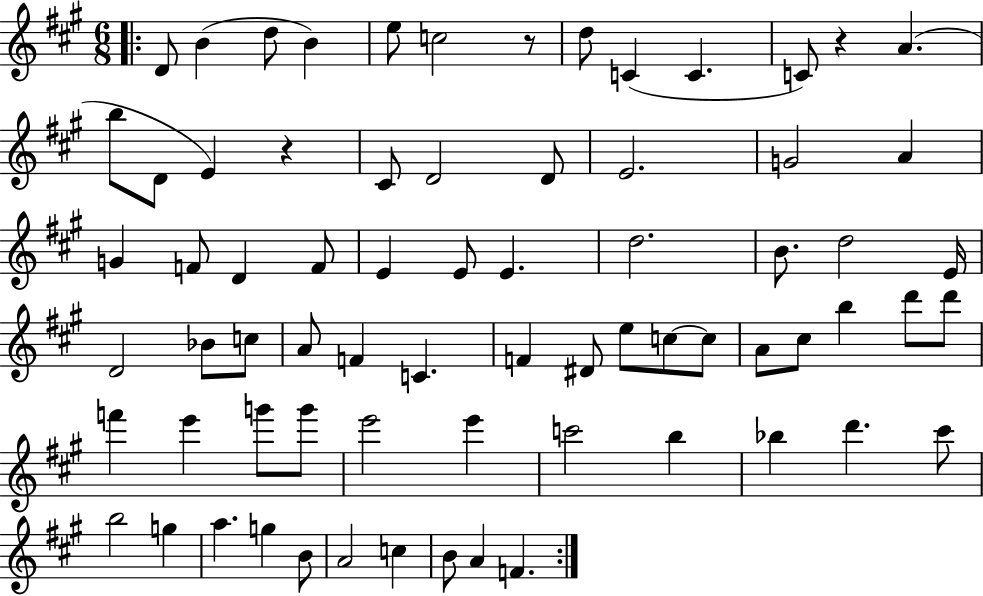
D4/e B4/q D5/e B4/q E5/e C5/h R/e D5/e C4/q C4/q. C4/e R/q A4/q. B5/e D4/e E4/q R/q C#4/e D4/h D4/e E4/h. G4/h A4/q G4/q F4/e D4/q F4/e E4/q E4/e E4/q. D5/h. B4/e. D5/h E4/s D4/h Bb4/e C5/e A4/e F4/q C4/q. F4/q D#4/e E5/e C5/e C5/e A4/e C#5/e B5/q D6/e D6/e F6/q E6/q G6/e G6/e E6/h E6/q C6/h B5/q Bb5/q D6/q. C#6/e B5/h G5/q A5/q. G5/q B4/e A4/h C5/q B4/e A4/q F4/q.